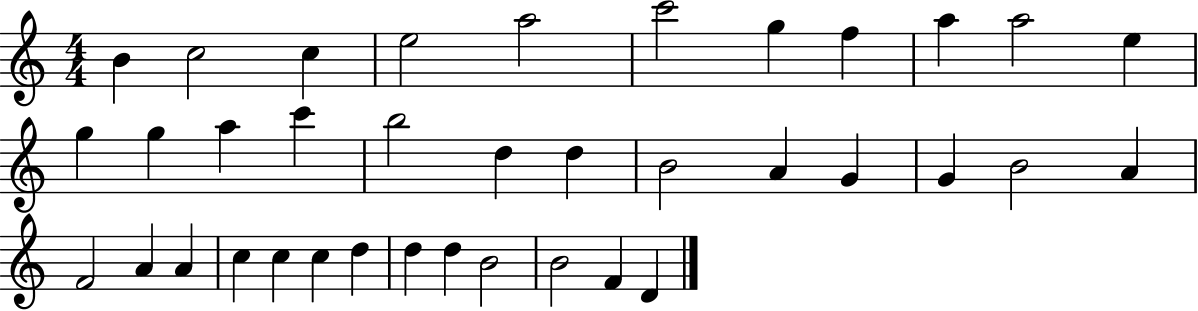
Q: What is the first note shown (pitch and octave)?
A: B4